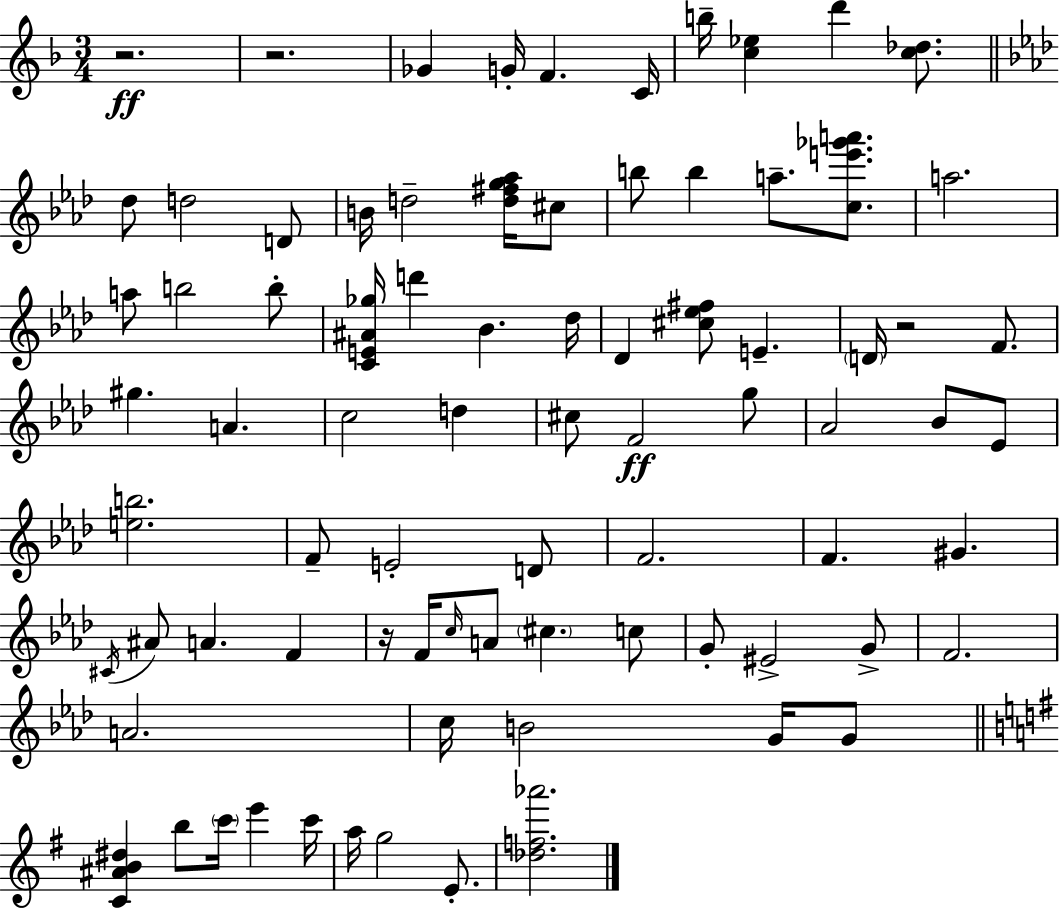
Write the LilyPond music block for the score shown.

{
  \clef treble
  \numericTimeSignature
  \time 3/4
  \key d \minor
  r2.\ff | r2. | ges'4 g'16-. f'4. c'16 | b''16-- <c'' ees''>4 d'''4 <c'' des''>8. | \break \bar "||" \break \key aes \major des''8 d''2 d'8 | b'16 d''2-- <d'' fis'' g'' aes''>16 cis''8 | b''8 b''4 a''8.-- <c'' e''' ges''' a'''>8. | a''2. | \break a''8 b''2 b''8-. | <c' e' ais' ges''>16 d'''4 bes'4. des''16 | des'4 <cis'' ees'' fis''>8 e'4.-- | \parenthesize d'16 r2 f'8. | \break gis''4. a'4. | c''2 d''4 | cis''8 f'2\ff g''8 | aes'2 bes'8 ees'8 | \break <e'' b''>2. | f'8-- e'2-. d'8 | f'2. | f'4. gis'4. | \break \acciaccatura { cis'16 } ais'8 a'4. f'4 | r16 f'16 \grace { c''16 } a'8 \parenthesize cis''4. c''8 | g'8-. eis'2-> g'8-> | f'2. | \break a'2. | c''16 b'2 g'16 g'8 | \bar "||" \break \key e \minor <c' ais' b' dis''>4 b''8 \parenthesize c'''16 e'''4 c'''16 | a''16 g''2 e'8.-. | <des'' f'' aes'''>2. | \bar "|."
}